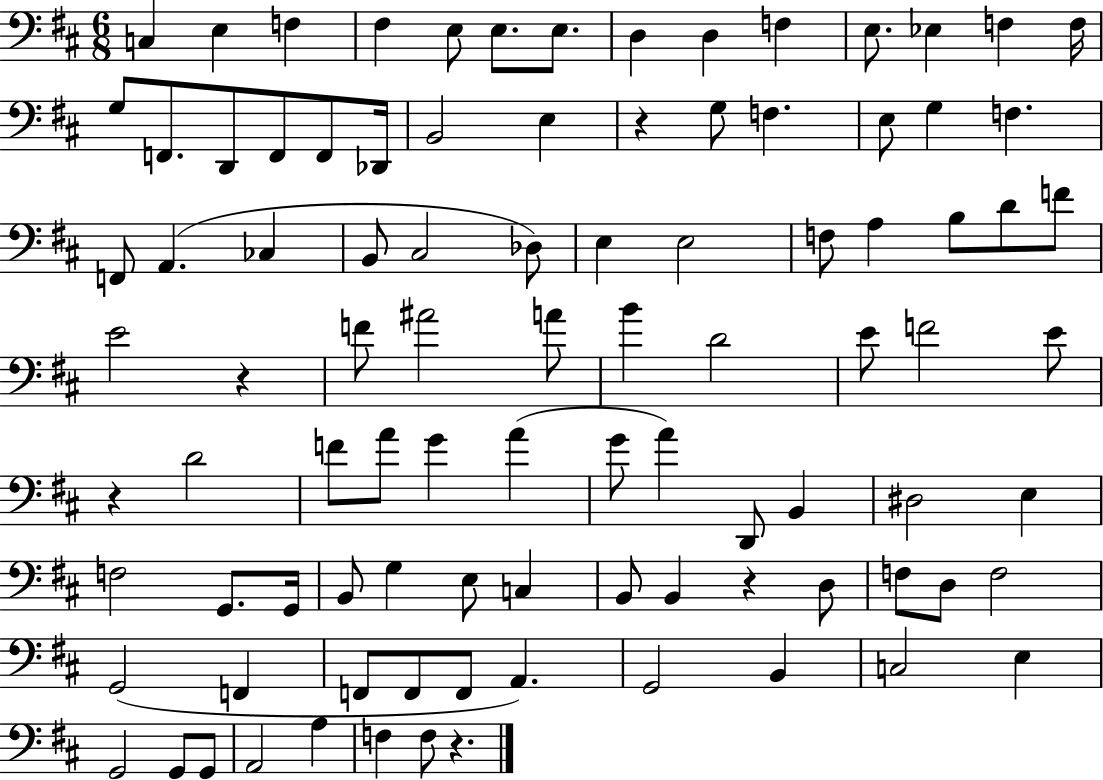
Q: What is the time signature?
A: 6/8